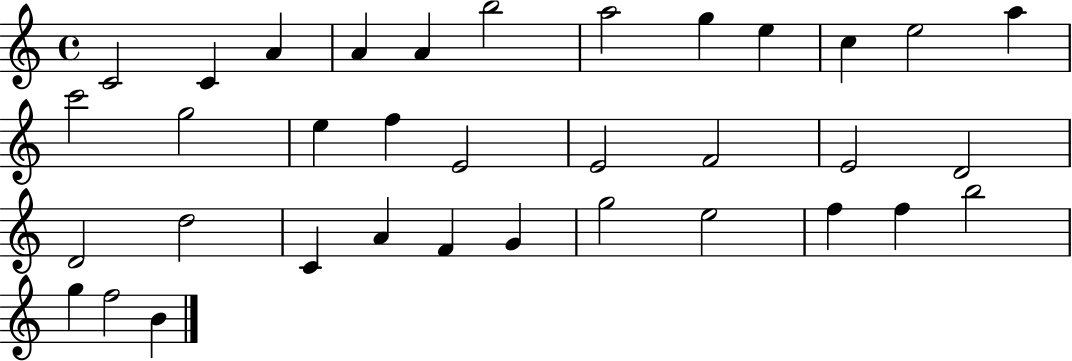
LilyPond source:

{
  \clef treble
  \time 4/4
  \defaultTimeSignature
  \key c \major
  c'2 c'4 a'4 | a'4 a'4 b''2 | a''2 g''4 e''4 | c''4 e''2 a''4 | \break c'''2 g''2 | e''4 f''4 e'2 | e'2 f'2 | e'2 d'2 | \break d'2 d''2 | c'4 a'4 f'4 g'4 | g''2 e''2 | f''4 f''4 b''2 | \break g''4 f''2 b'4 | \bar "|."
}